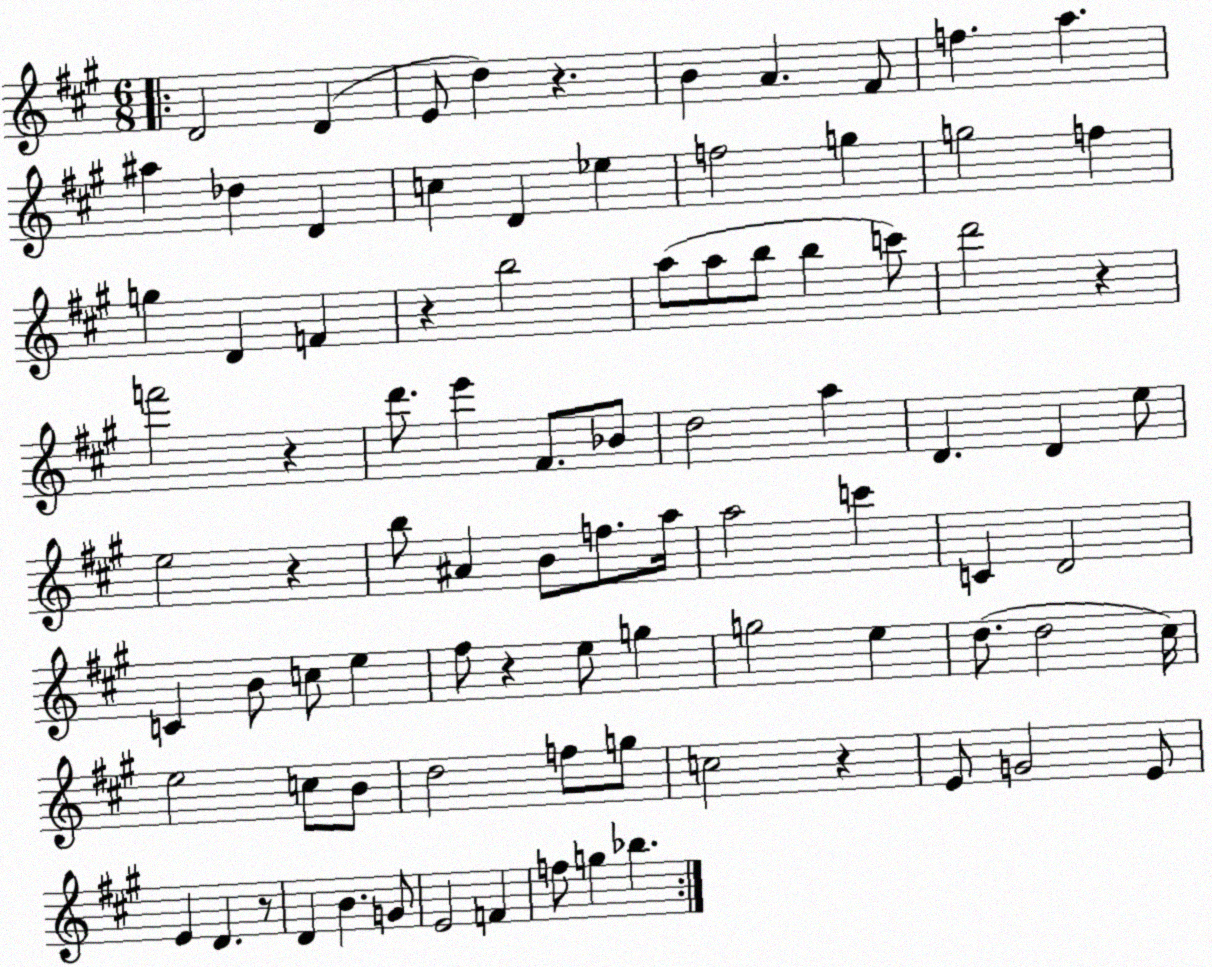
X:1
T:
M:6/8
L:1/8
K:A
|: D4 (D2 | E d2) z3 | B2 A3 F | =f3 a3 |
^a2 _d2 =D2 | =c2 D2 _e2 | =f4 =g2 | =g4 =f2 |
=g2 D2 =F2 | z2 b4 | (a a b b2 =c') | d'4 z2 |
=f'4 z2 | d'3/2 e'2 F3/2 _B | d4 a2 | D3 D2 e |
e4 z2 | b ^A2 B =f3/2 =a/2 | a4 =c'2 | =C2 D4 |
=C2 B =c e2 | f z2 e =g2 | =g4 e2 | (d3/2 d4 c/2) |
e4 =c B | d4 =f =g | =c4 z2 | E =G4 E |
E2 D3 z | D2 B3 =G | E4 =F2 | =f =g2 _b3 :|